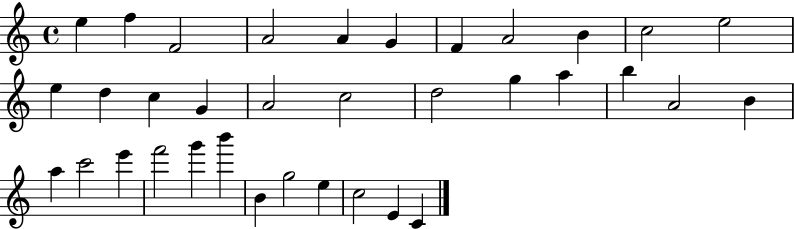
E5/q F5/q F4/h A4/h A4/q G4/q F4/q A4/h B4/q C5/h E5/h E5/q D5/q C5/q G4/q A4/h C5/h D5/h G5/q A5/q B5/q A4/h B4/q A5/q C6/h E6/q F6/h G6/q B6/q B4/q G5/h E5/q C5/h E4/q C4/q